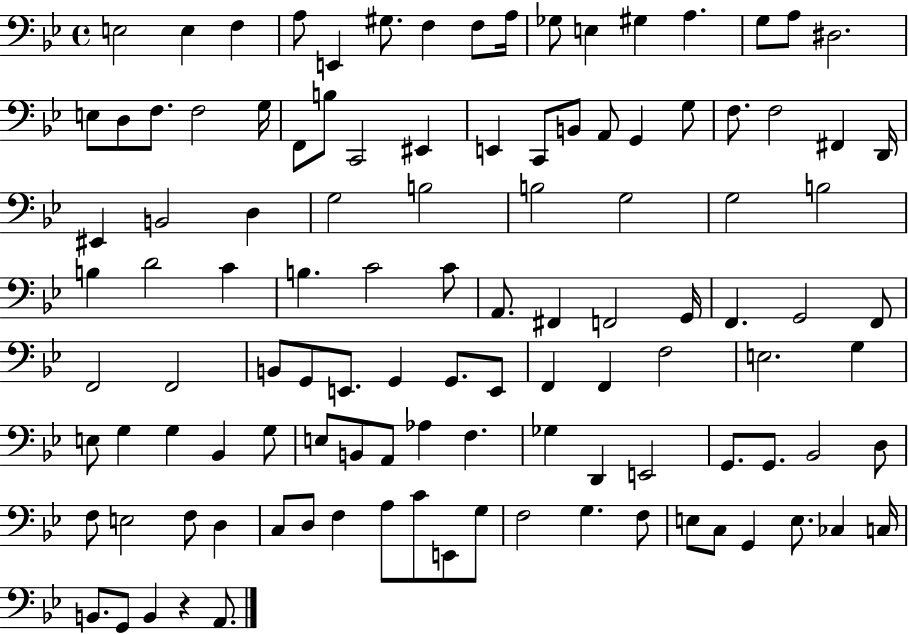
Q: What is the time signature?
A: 4/4